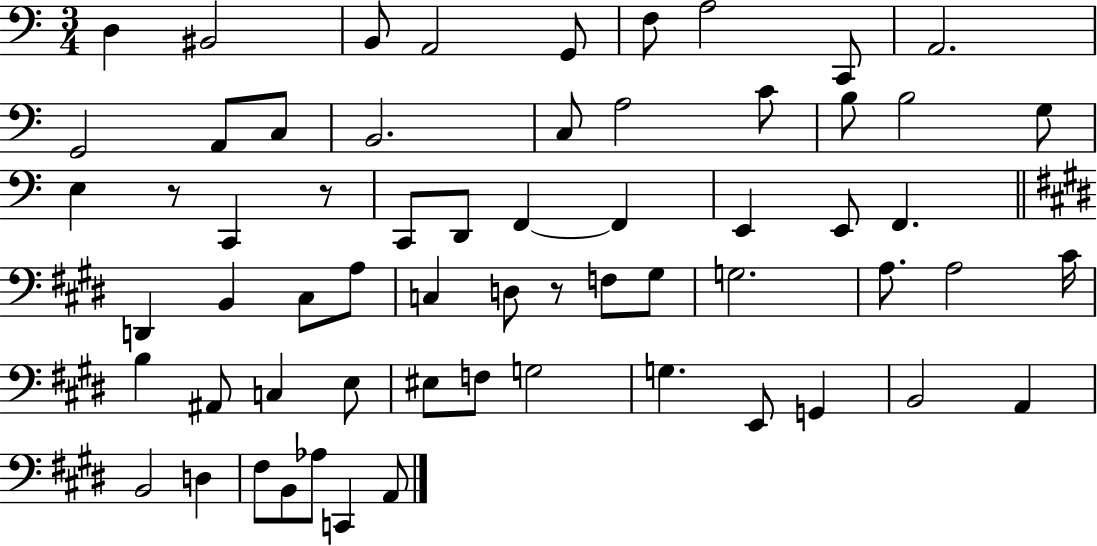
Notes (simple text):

D3/q B#2/h B2/e A2/h G2/e F3/e A3/h C2/e A2/h. G2/h A2/e C3/e B2/h. C3/e A3/h C4/e B3/e B3/h G3/e E3/q R/e C2/q R/e C2/e D2/e F2/q F2/q E2/q E2/e F2/q. D2/q B2/q C#3/e A3/e C3/q D3/e R/e F3/e G#3/e G3/h. A3/e. A3/h C#4/s B3/q A#2/e C3/q E3/e E#3/e F3/e G3/h G3/q. E2/e G2/q B2/h A2/q B2/h D3/q F#3/e B2/e Ab3/e C2/q A2/e